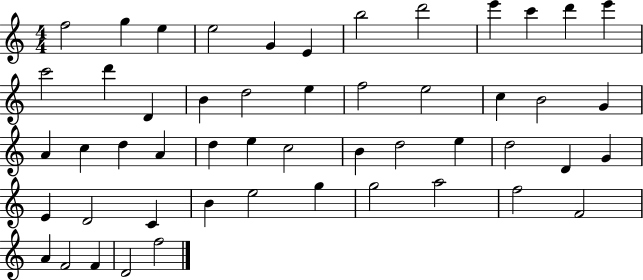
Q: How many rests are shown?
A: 0